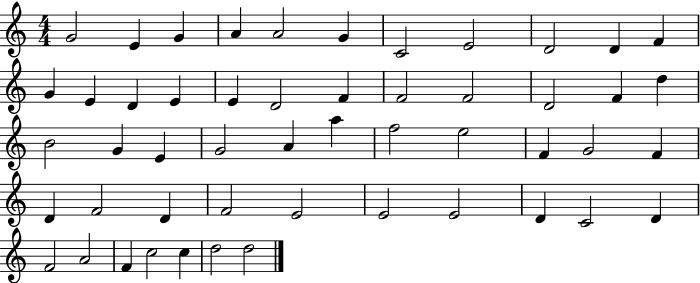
{
  \clef treble
  \numericTimeSignature
  \time 4/4
  \key c \major
  g'2 e'4 g'4 | a'4 a'2 g'4 | c'2 e'2 | d'2 d'4 f'4 | \break g'4 e'4 d'4 e'4 | e'4 d'2 f'4 | f'2 f'2 | d'2 f'4 d''4 | \break b'2 g'4 e'4 | g'2 a'4 a''4 | f''2 e''2 | f'4 g'2 f'4 | \break d'4 f'2 d'4 | f'2 e'2 | e'2 e'2 | d'4 c'2 d'4 | \break f'2 a'2 | f'4 c''2 c''4 | d''2 d''2 | \bar "|."
}